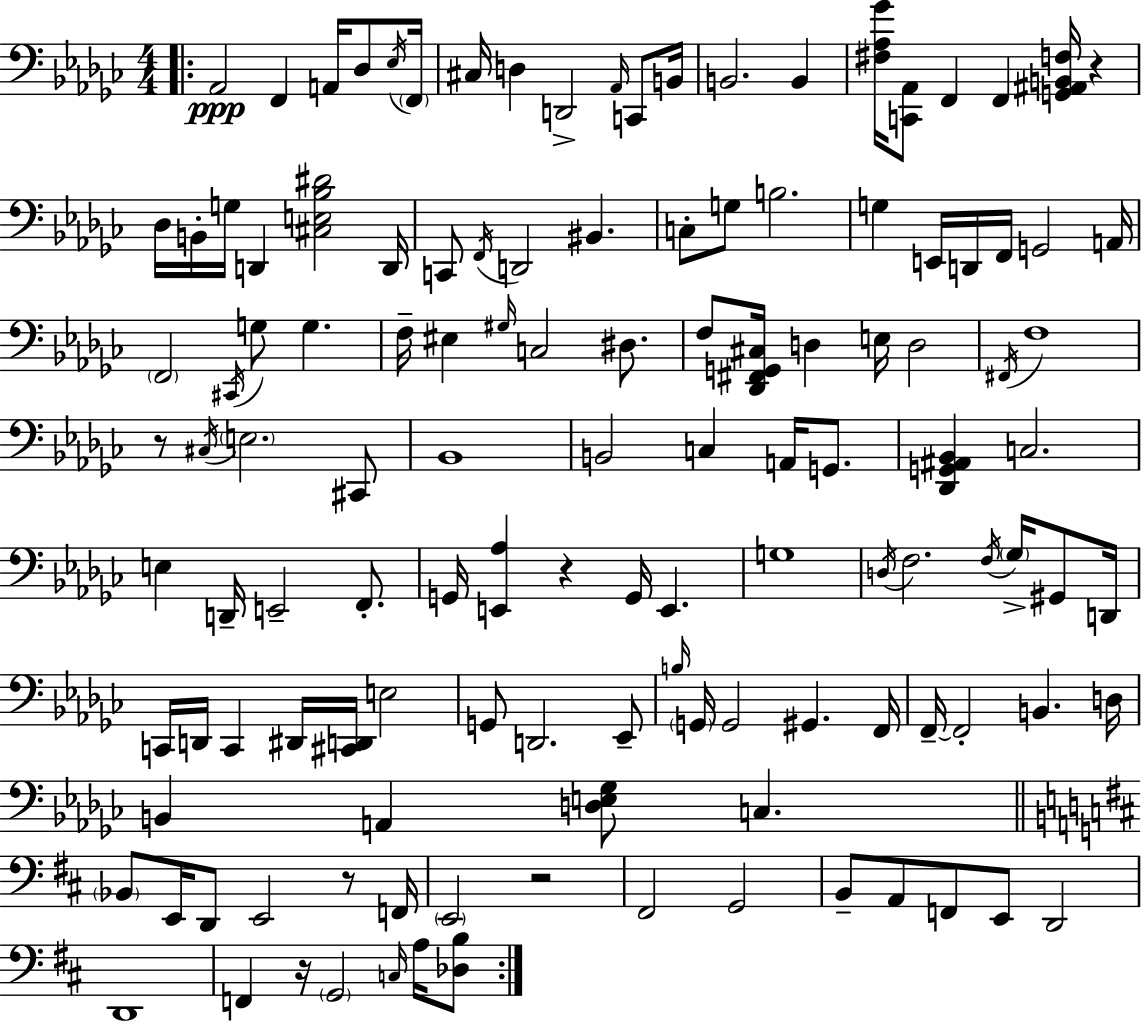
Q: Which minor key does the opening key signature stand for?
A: Eb minor